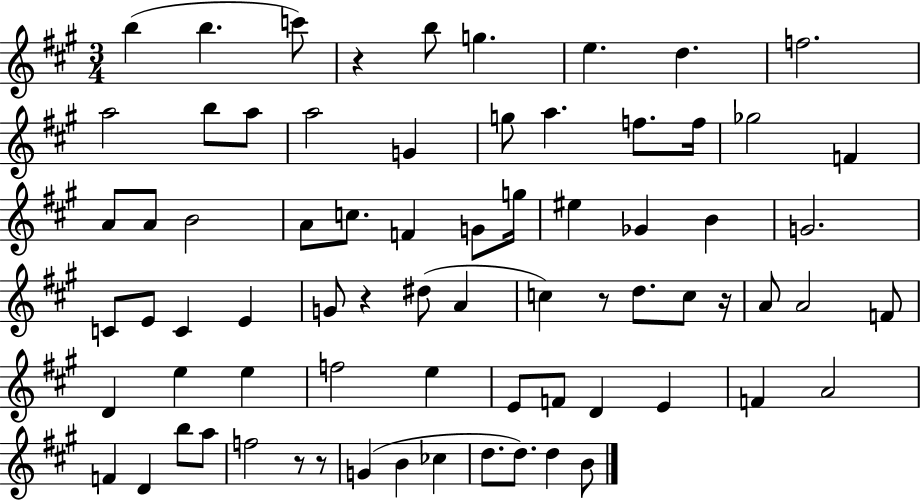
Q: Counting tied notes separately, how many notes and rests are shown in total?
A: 73